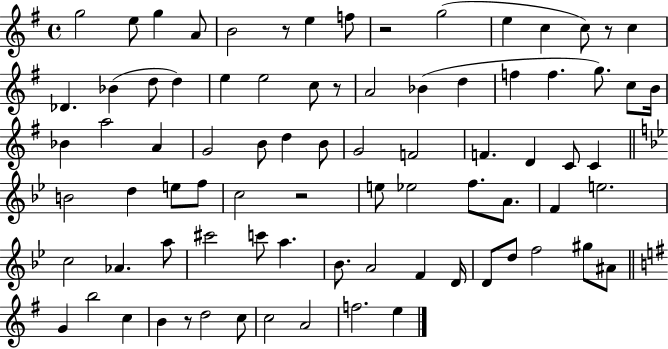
G5/h E5/e G5/q A4/e B4/h R/e E5/q F5/e R/h G5/h E5/q C5/q C5/e R/e C5/q Db4/q. Bb4/q D5/e D5/q E5/q E5/h C5/e R/e A4/h Bb4/q D5/q F5/q F5/q. G5/e. C5/e B4/s Bb4/q A5/h A4/q G4/h B4/e D5/q B4/e G4/h F4/h F4/q. D4/q C4/e C4/q B4/h D5/q E5/e F5/e C5/h R/h E5/e Eb5/h F5/e. A4/e. F4/q E5/h. C5/h Ab4/q. A5/e C#6/h C6/e A5/q. Bb4/e. A4/h F4/q D4/s D4/e D5/e F5/h G#5/e A#4/e G4/q B5/h C5/q B4/q R/e D5/h C5/e C5/h A4/h F5/h. E5/q